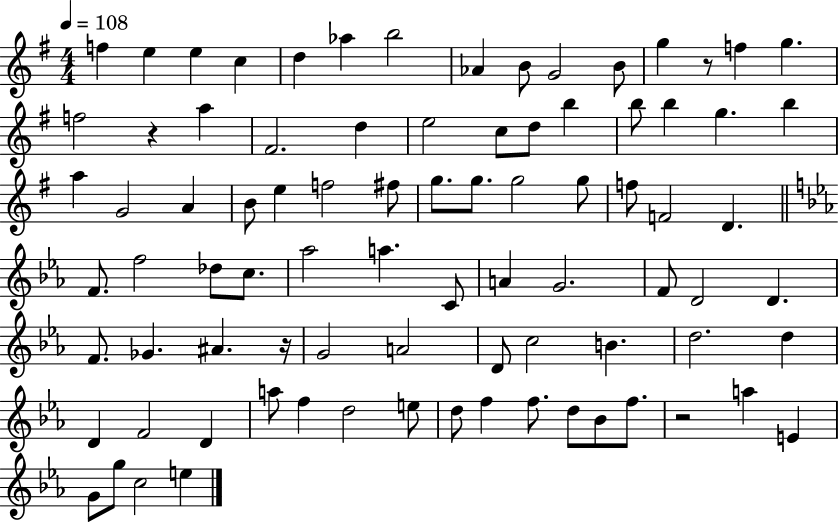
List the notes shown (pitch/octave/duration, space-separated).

F5/q E5/q E5/q C5/q D5/q Ab5/q B5/h Ab4/q B4/e G4/h B4/e G5/q R/e F5/q G5/q. F5/h R/q A5/q F#4/h. D5/q E5/h C5/e D5/e B5/q B5/e B5/q G5/q. B5/q A5/q G4/h A4/q B4/e E5/q F5/h F#5/e G5/e. G5/e. G5/h G5/e F5/e F4/h D4/q. F4/e. F5/h Db5/e C5/e. Ab5/h A5/q. C4/e A4/q G4/h. F4/e D4/h D4/q. F4/e. Gb4/q. A#4/q. R/s G4/h A4/h D4/e C5/h B4/q. D5/h. D5/q D4/q F4/h D4/q A5/e F5/q D5/h E5/e D5/e F5/q F5/e. D5/e Bb4/e F5/e. R/h A5/q E4/q G4/e G5/e C5/h E5/q